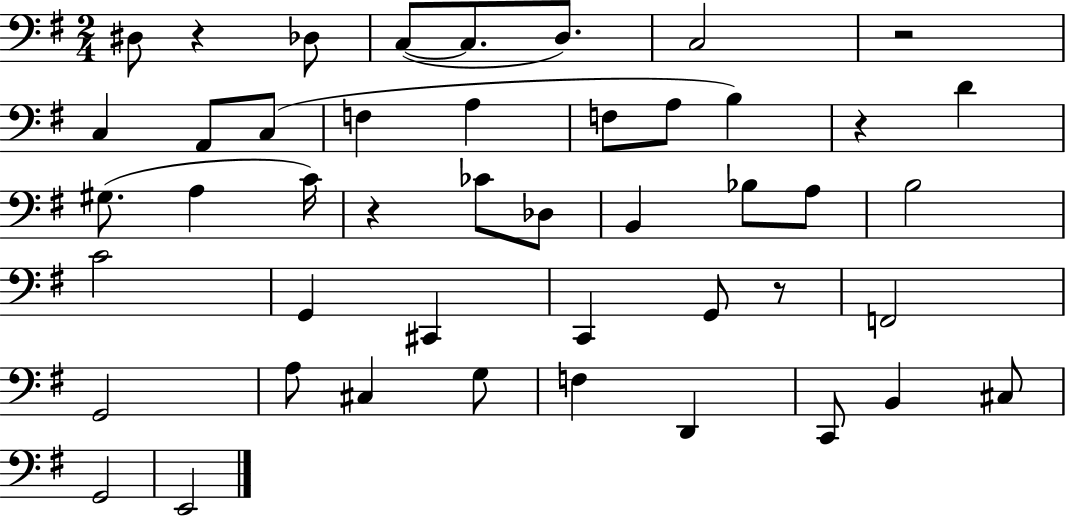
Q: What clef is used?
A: bass